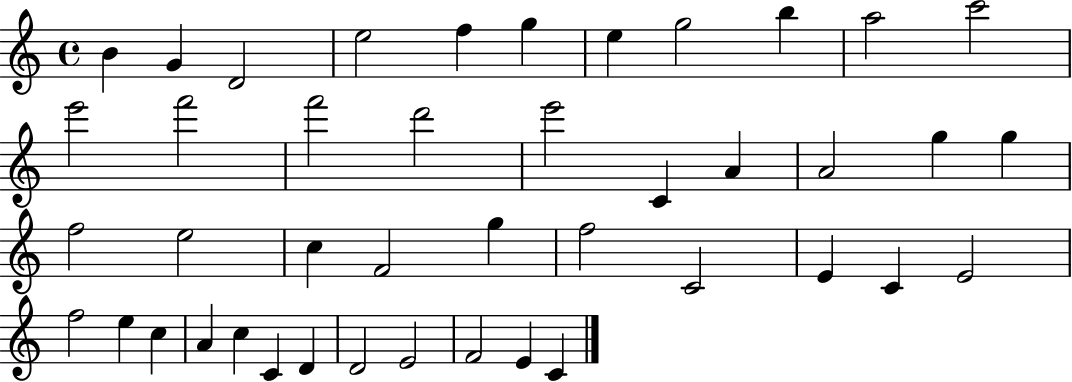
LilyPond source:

{
  \clef treble
  \time 4/4
  \defaultTimeSignature
  \key c \major
  b'4 g'4 d'2 | e''2 f''4 g''4 | e''4 g''2 b''4 | a''2 c'''2 | \break e'''2 f'''2 | f'''2 d'''2 | e'''2 c'4 a'4 | a'2 g''4 g''4 | \break f''2 e''2 | c''4 f'2 g''4 | f''2 c'2 | e'4 c'4 e'2 | \break f''2 e''4 c''4 | a'4 c''4 c'4 d'4 | d'2 e'2 | f'2 e'4 c'4 | \break \bar "|."
}